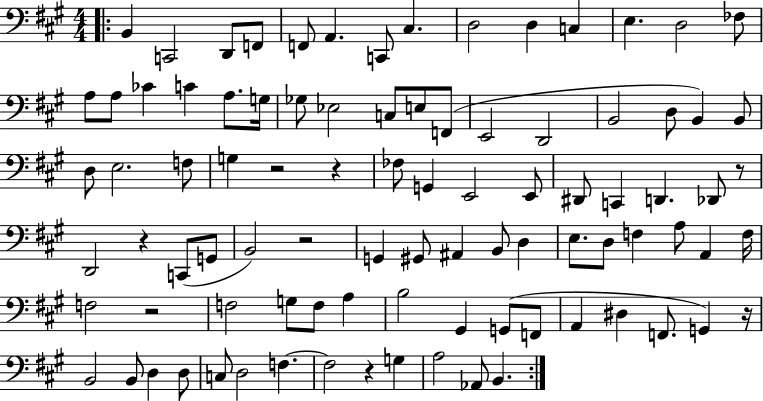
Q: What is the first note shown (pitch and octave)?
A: B2